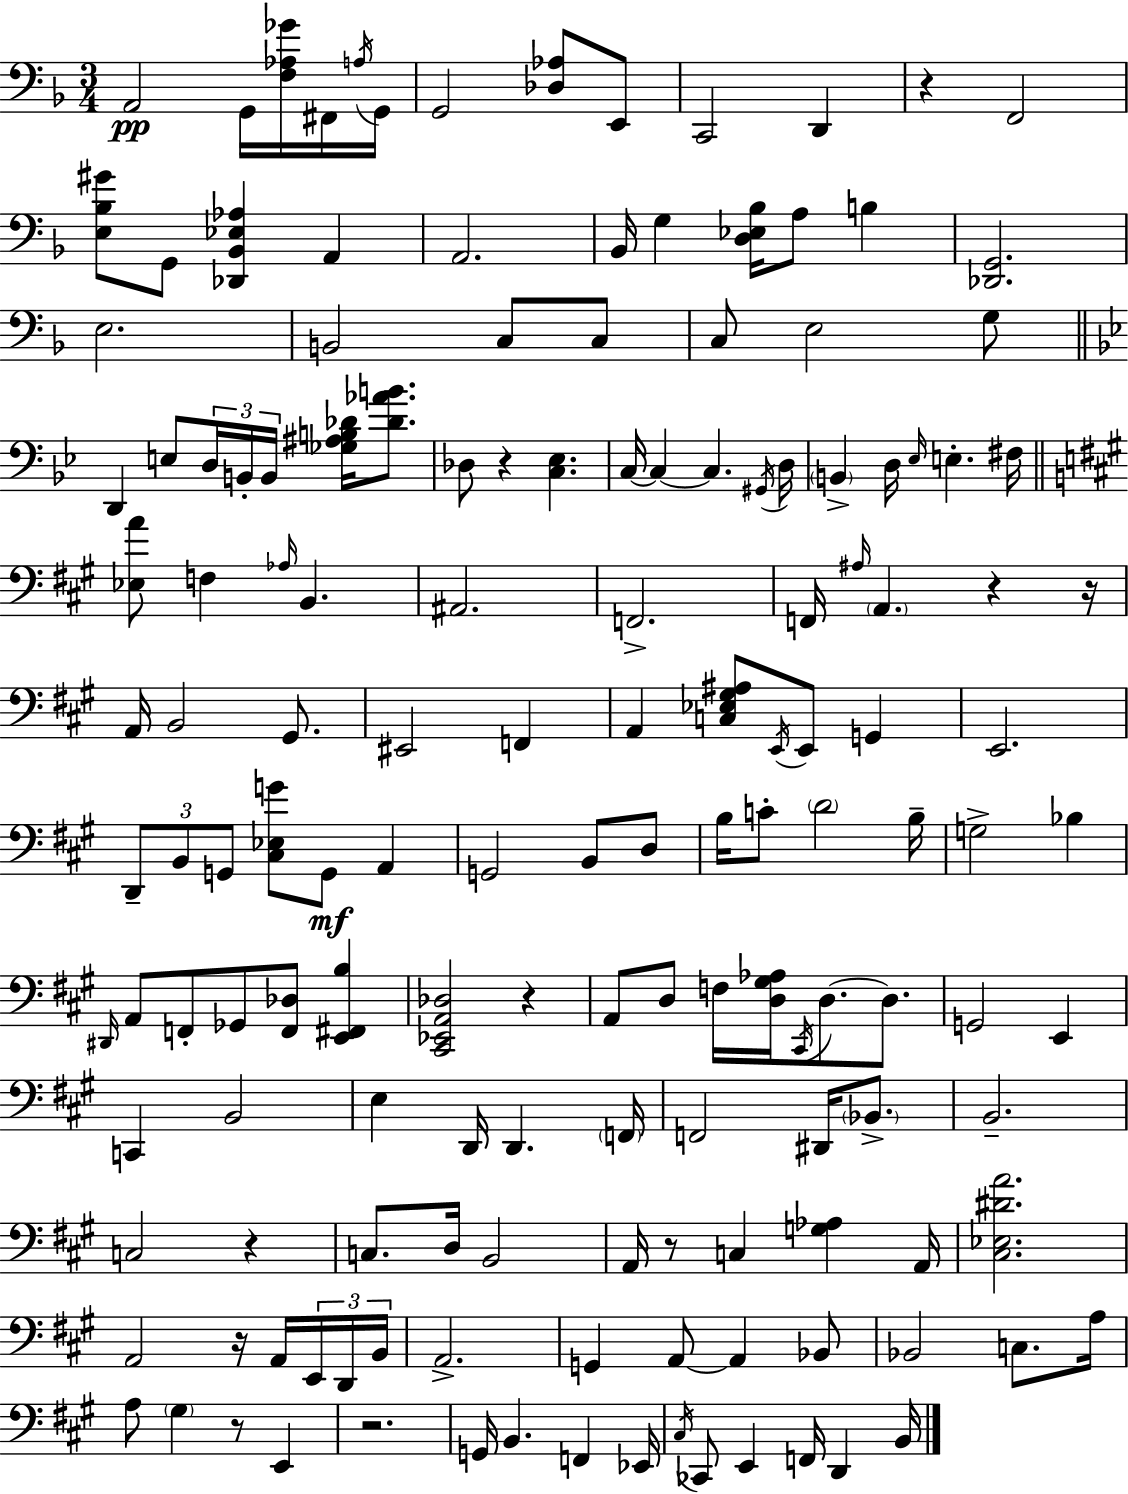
{
  \clef bass
  \numericTimeSignature
  \time 3/4
  \key f \major
  a,2\pp g,16 <f aes ges'>16 fis,16 \acciaccatura { a16 } g,16 | g,2 <des aes>8 e,8 | c,2 d,4 | r4 f,2 | \break <e bes gis'>8 g,8 <des, bes, ees aes>4 a,4 | a,2. | bes,16 g4 <d ees bes>16 a8 b4 | <des, g,>2. | \break e2. | b,2 c8 c8 | c8 e2 g8 | \bar "||" \break \key bes \major d,4 e8 \tuplet 3/2 { d16 b,16-. b,16 } <ges ais b des'>16 <des' aes' b'>8. | des8 r4 <c ees>4. | c16~ c4~ c4. \acciaccatura { gis,16 } d16 | \parenthesize b,4-> d16 \grace { ees16 } e4.-. fis16 | \break \bar "||" \break \key a \major <ees a'>8 f4 \grace { aes16 } b,4. | ais,2. | f,2.-> | f,16 \grace { ais16 } \parenthesize a,4. r4 r16 | \break a,16 b,2 gis,8. | eis,2 f,4 | a,4 <c ees gis ais>8 \acciaccatura { e,16 } e,8 g,4 | e,2. | \break \tuplet 3/2 { d,8-- b,8 g,8 } <cis ees g'>8 g,8\mf a,4 | g,2 b,8 d8 | b16 c'8-. \parenthesize d'2 b16-- | g2-> bes4 | \break \grace { dis,16 } a,8 f,8-. ges,8 <f, des>8 <e, fis, b>4 | <cis, ees, a, des>2 r4 | a,8 d8 f16 <d gis aes>16 \acciaccatura { cis,16 } d8.~ d8. | g,2 e,4 | \break c,4 b,2 | e4 d,16 d,4. \parenthesize f,16 | f,2 dis,16 \parenthesize bes,8.-> | b,2.-- | \break c2 r4 | c8. d16 b,2 | a,16 r8 c4 <g aes>4 a,16 | <cis ees dis' a'>2. | \break a,2 r16 a,16 \tuplet 3/2 { e,16 d,16 b,16 } | a,2.-> | g,4 a,8~ a,4 bes,8 | bes,2 c8. a16 | \break a8 \parenthesize gis4 r8 e,4 | r2. | g,16 b,4. f,4 ees,16 | \acciaccatura { cis16 } ces,8 e,4 f,16 d,4 b,16 | \break \bar "|."
}